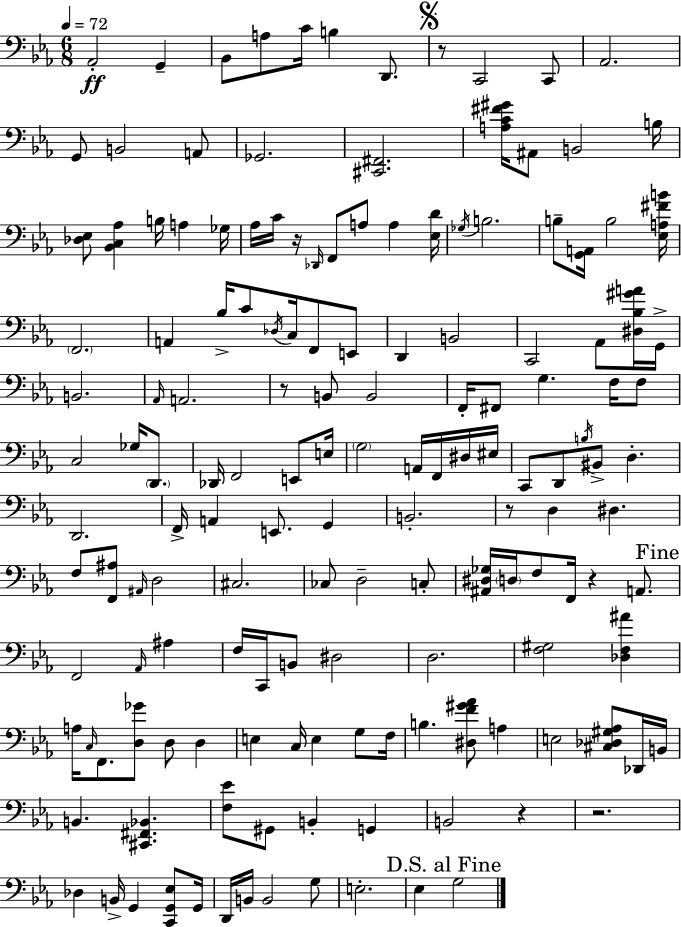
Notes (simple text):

Ab2/h G2/q Bb2/e A3/e C4/s B3/q D2/e. R/e C2/h C2/e Ab2/h. G2/e B2/h A2/e Gb2/h. [C#2,F#2]/h. [A3,C4,F#4,G#4]/s A#2/e B2/h B3/s [Db3,Eb3]/e [Bb2,C3,Ab3]/q B3/s A3/q Gb3/s Ab3/s C4/s R/s {Db2/s} F2/e A3/e A3/q [Eb3,D4]/s {Gb3/s} B3/h. B3/e [G2,A2]/s B3/h [Eb3,A3,F#4,B4]/s F2/h. A2/q Bb3/s C4/e {Db3/s} C3/s F2/e E2/e D2/q B2/h C2/h Ab2/e [D#3,Bb3,G#4,A4]/s G2/s B2/h. {Ab2/s} A2/h. R/e B2/e B2/h F2/s F#2/e G3/q. F3/s F3/e C3/h Gb3/s D2/e. Db2/s F2/h E2/e E3/s G3/h A2/s F2/s D#3/s E#3/s C2/e D2/e {B3/s} B#2/e D3/q. D2/h. F2/s A2/q E2/e. G2/q B2/h. R/e D3/q D#3/q. F3/e [F2,A#3]/e {A#2/s} D3/h C#3/h. Cb3/e D3/h C3/e [A#2,D#3,Gb3]/s D3/s F3/e F2/s R/q A2/e. F2/h {Ab2/s} A#3/q F3/s C2/s B2/e D#3/h D3/h. [F3,G#3]/h [Db3,F3,A#4]/q A3/s {C3/s} F2/e. [D3,Gb4]/e D3/e D3/q E3/q C3/s E3/q G3/e F3/s B3/q. [D#3,F4,G#4,Ab4]/e A3/q E3/h [C#3,Db3,G#3,Ab3]/e Db2/s B2/s B2/q. [C#2,F#2,Bb2]/q. [F3,Eb4]/e G#2/e B2/q G2/q B2/h R/q R/h. Db3/q B2/s G2/q [C2,G2,Eb3]/e G2/s D2/s B2/s B2/h G3/e E3/h. Eb3/q G3/h